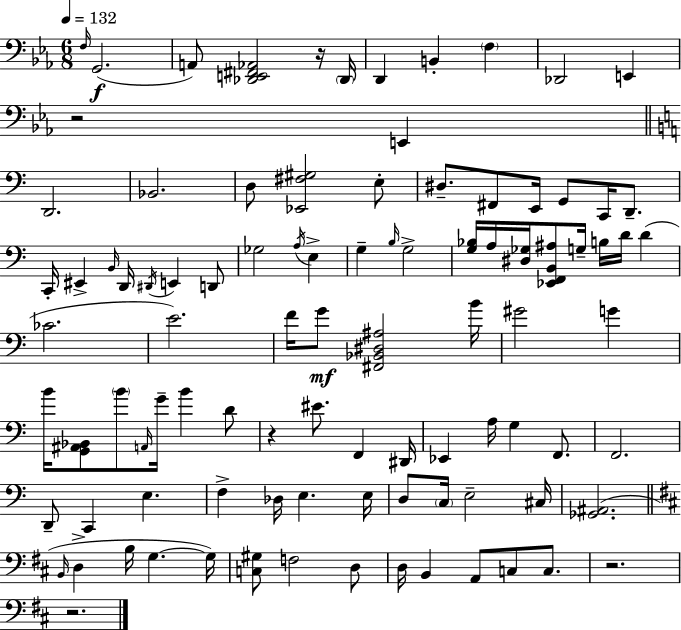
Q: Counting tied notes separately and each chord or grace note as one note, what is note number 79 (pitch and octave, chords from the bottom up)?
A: B2